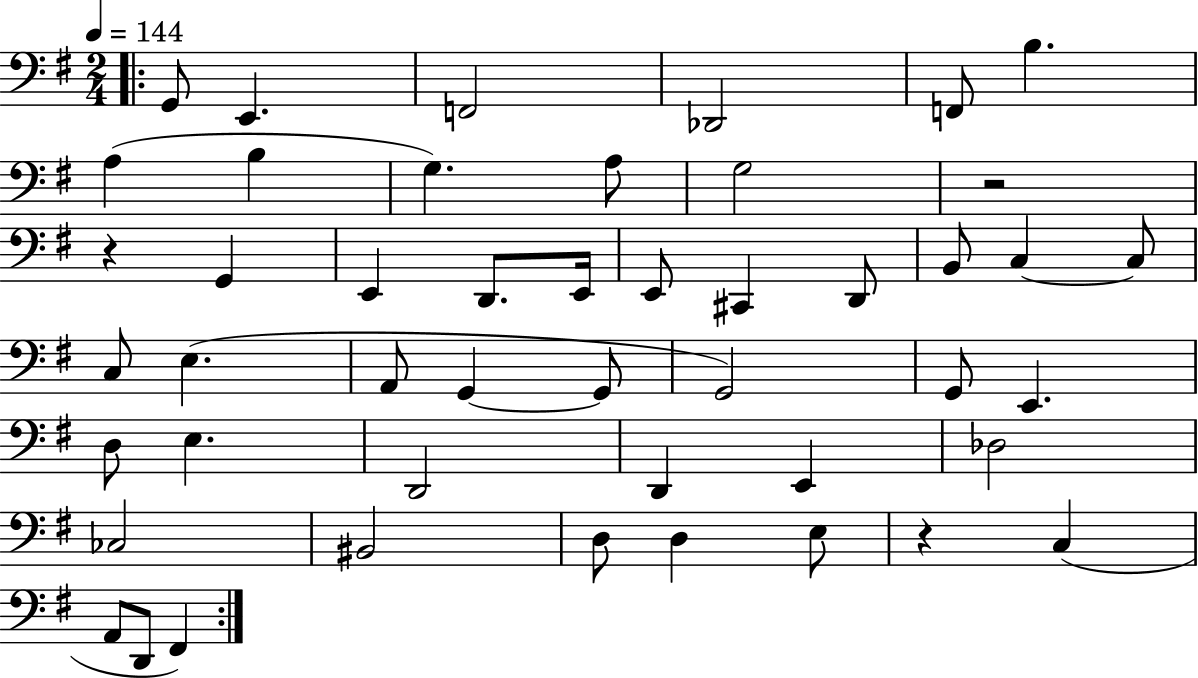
G2/e E2/q. F2/h Db2/h F2/e B3/q. A3/q B3/q G3/q. A3/e G3/h R/h R/q G2/q E2/q D2/e. E2/s E2/e C#2/q D2/e B2/e C3/q C3/e C3/e E3/q. A2/e G2/q G2/e G2/h G2/e E2/q. D3/e E3/q. D2/h D2/q E2/q Db3/h Cb3/h B#2/h D3/e D3/q E3/e R/q C3/q A2/e D2/e F#2/q